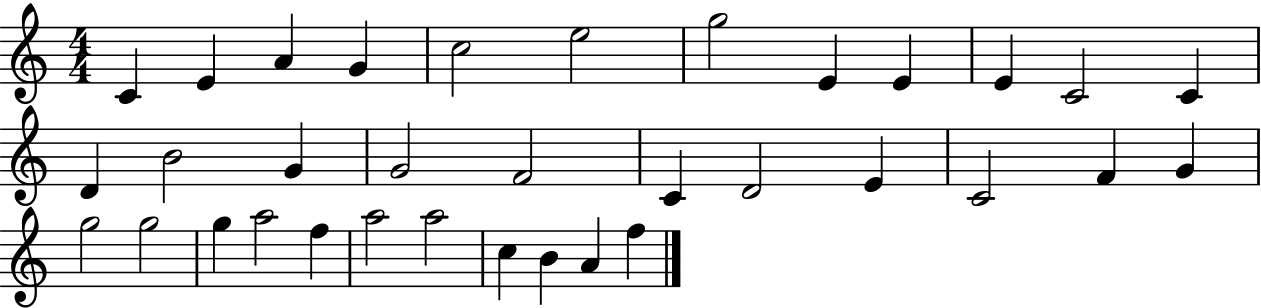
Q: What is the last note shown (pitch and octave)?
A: F5